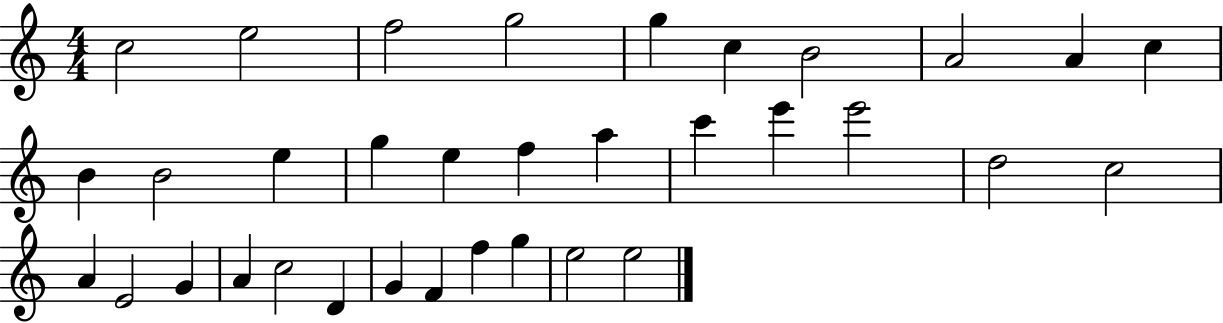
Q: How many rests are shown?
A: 0